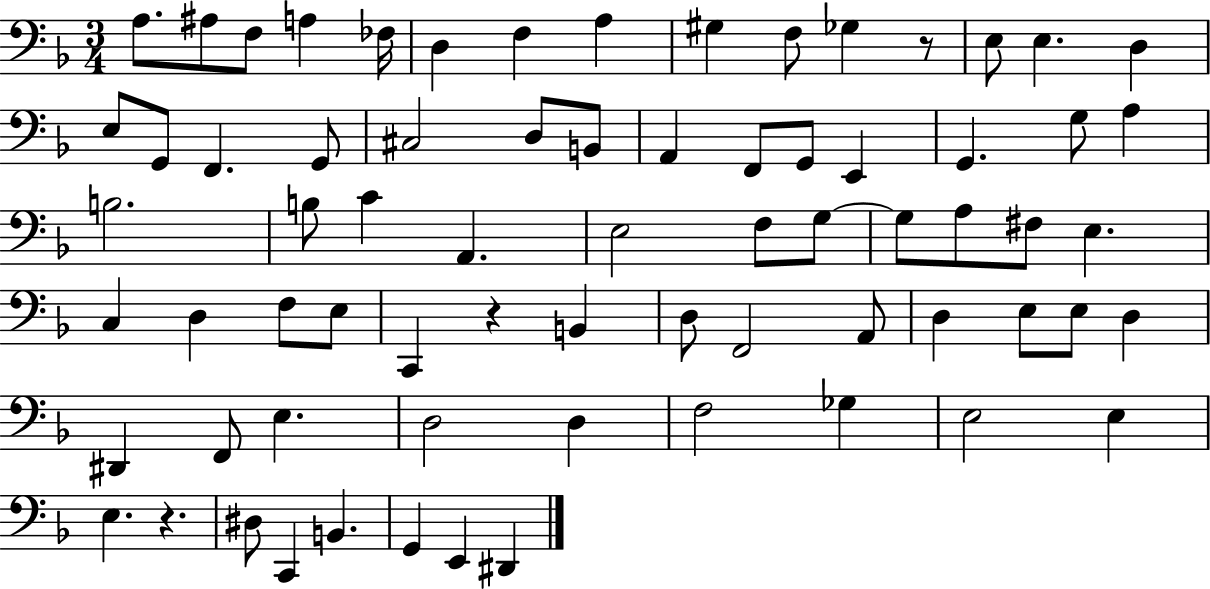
{
  \clef bass
  \numericTimeSignature
  \time 3/4
  \key f \major
  a8. ais8 f8 a4 fes16 | d4 f4 a4 | gis4 f8 ges4 r8 | e8 e4. d4 | \break e8 g,8 f,4. g,8 | cis2 d8 b,8 | a,4 f,8 g,8 e,4 | g,4. g8 a4 | \break b2. | b8 c'4 a,4. | e2 f8 g8~ | g8 a8 fis8 e4. | \break c4 d4 f8 e8 | c,4 r4 b,4 | d8 f,2 a,8 | d4 e8 e8 d4 | \break dis,4 f,8 e4. | d2 d4 | f2 ges4 | e2 e4 | \break e4. r4. | dis8 c,4 b,4. | g,4 e,4 dis,4 | \bar "|."
}